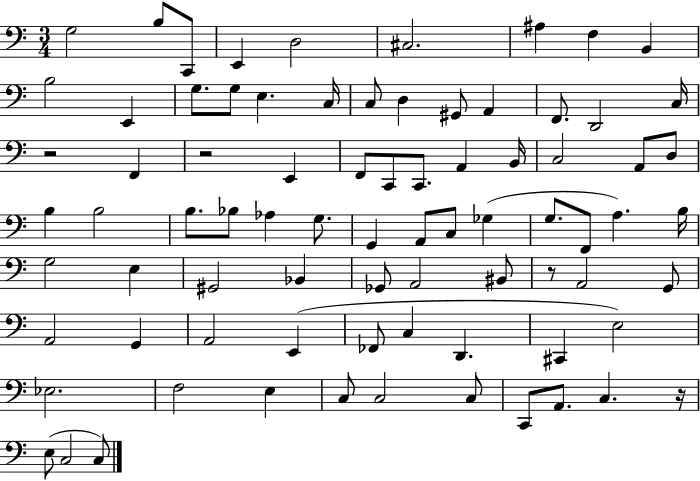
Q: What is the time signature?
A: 3/4